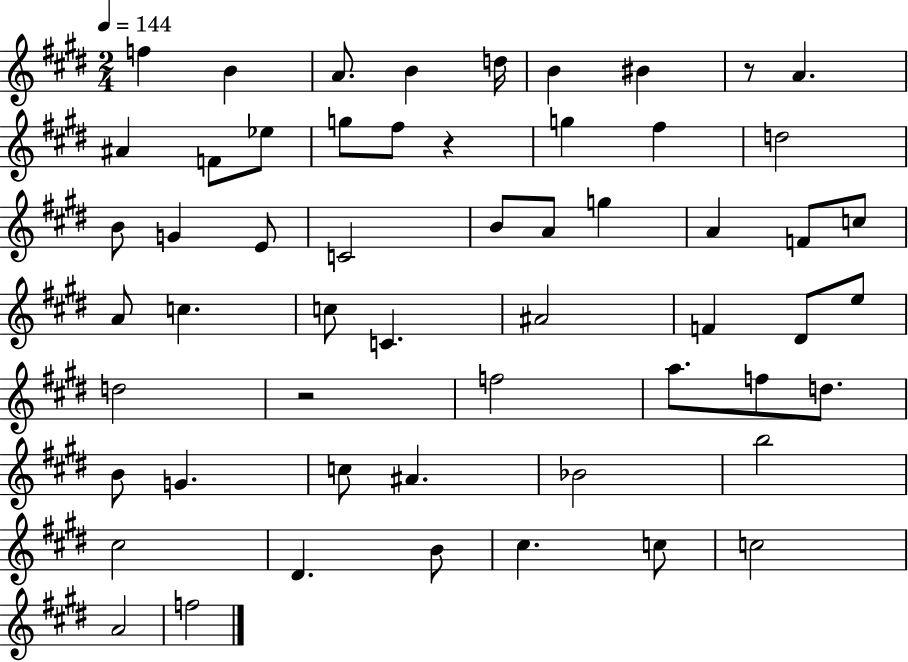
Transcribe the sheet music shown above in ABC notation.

X:1
T:
M:2/4
L:1/8
Q:1/4=144
K:E
=f2 B2 | A3/2 B2 =d/2 | B2 ^B2 | z A3 |
^A2 =F _e | =g f z2 | =g2 f2 | =d4 |
B =G2 E | =C4 | B A =g2 | A2 =F =c |
A =c3 | =c =C3 | ^A4 | =F2 D e |
=d4 | z4 | =f4 | a3/2 =f =d3/2 |
B =G3 | =c ^A3 | _B4 | b4 |
c4 | D3 B | c3 =c | =c4 |
A4 | =f4 |]